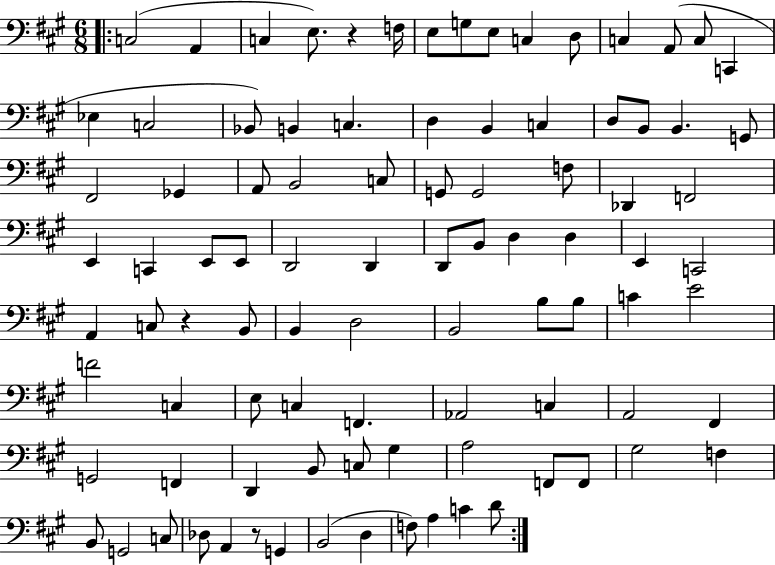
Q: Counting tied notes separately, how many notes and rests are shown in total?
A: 93